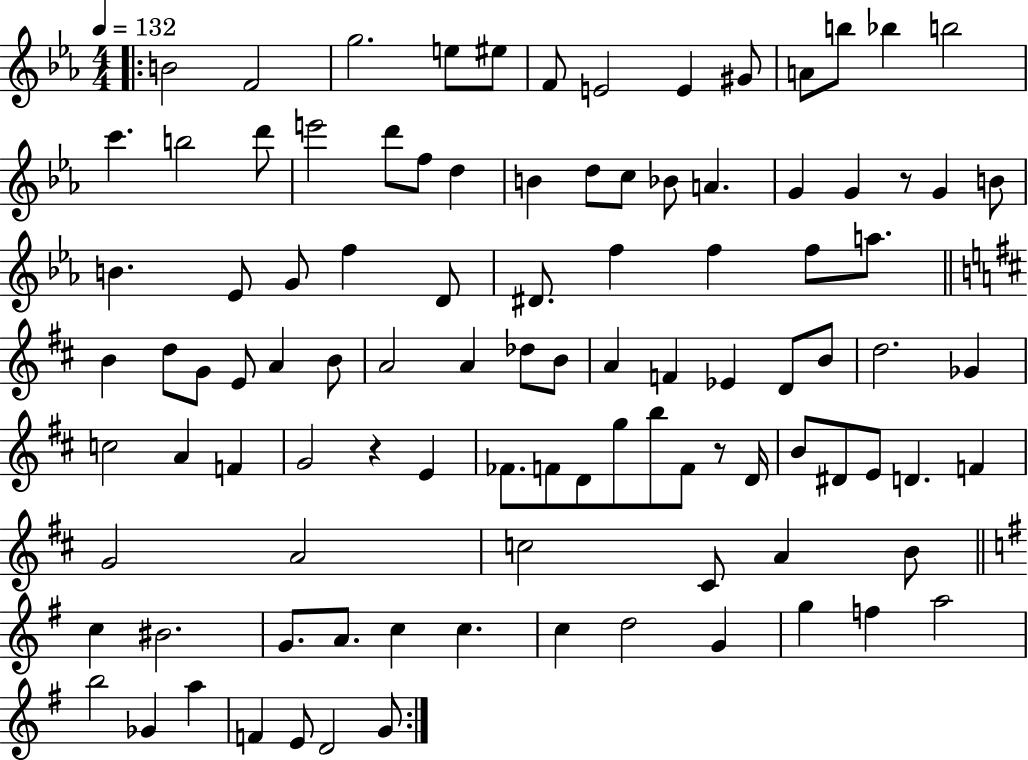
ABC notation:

X:1
T:
M:4/4
L:1/8
Q:1/4=132
K:Eb
|: =B4 F4 | g6 =e ^e | F =E4 =E2 ^G | =A =b _b2 =b4 |
c'3 =b4 d' | =e'4 d' f d2 | =B2 d c _B =A3 | G2 G2 z G2 =B |
=B3 E G f2 D | ^D3/2 f2 f2 f =a3/2 ||
K:Bm
B2 d G E A2 B | A4 A2 _d B | A2 =F2 _E2 D B | d6 _G2 |
=c4 A2 =F2 | G4 z2 E2 | _F3/2 =F D g b =F z D/2 | B ^D E =D3 =F2 |
G4 A4 | =c4 ^C A2 B ||
K:Em
c2 ^B6 | G3/2 A3/2 c2 c3 | c2 d4 G2 | g2 =f2 a4 |
b4 _G2 a2 | =F2 E D4 G :|